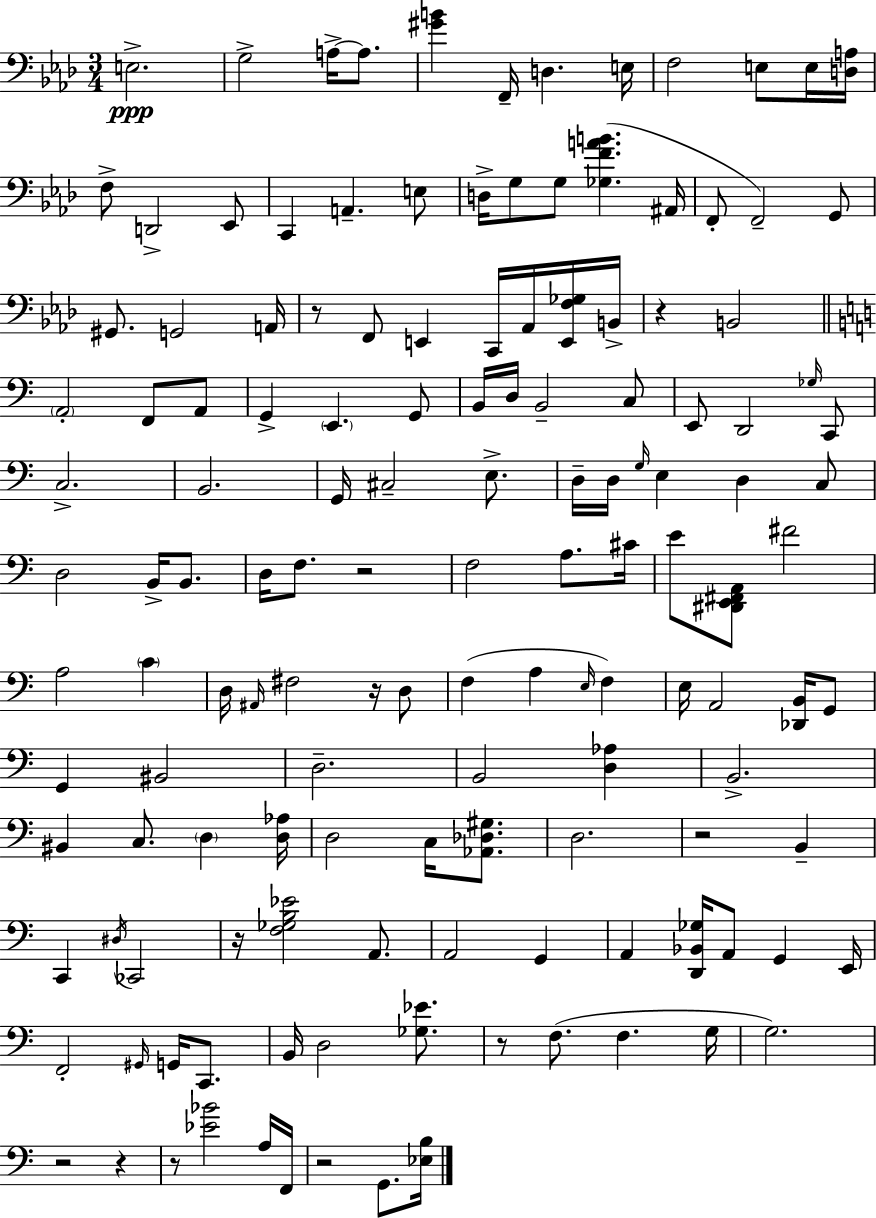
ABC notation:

X:1
T:
M:3/4
L:1/8
K:Fm clef=bass
!ppp!!accent!=E,6 | !accent!G,4 !accent!=A,/2- =A,3/2 | [^G=B]2 !tenuto!F,,/2 =D,3 =E,/2 | F,4 =E, =E,/2 [=D,=A,]/2 |
!accent!F, !accent!=D,,4 E,, | C,,2 !tenuto!=A,,3 =E, | !accent!=D,/2 G, G, ([_G,F=A=B]3 ^A,,/2 | .F,, !tenuto!F,,4) G,, |
^G,,3/2 =G,,4 =A,,/2 | z F,, =E,,2 C,,/2 A,,/2 [=E,,F,_G,]/2 !accent!=B,,/2 | z2 =B,,4 ||
K:C clef=bass
.A,,4 F,, A,, | !accent!G,,2 E,,3 G,, | B,,/2 D,/2 !tenuto!B,,4 C, | E,, D,,4 {_G,/2} C,, |
!accent!C,6 | B,,6 | G,,/2 !tenuto!^C,4 !accent!E,3/2 | !tenuto!D,/2 D,/2 {G,/2} E,2 D,2 C, |
D,4 !accent!B,,/2 B,,3/2 | D,/2 F,3/2 z4 | F,4 A,3/2 ^C/2 | E [^D,,E,,^F,,A,,] ^F4 |
A,4 C2 | D,/2 {^A,,/2} ^F,4 z/2 D, | (F,2 A,2 {E,/2} F,2) | E,/2 A,,4 [_D,,B,,]/2 G,, |
G,,2 ^B,,4 | !tenuto!D,6 | B,,4 [D,_A,]2 | !accent!B,,6 |
^B,,2 C,3/2 D,2 [D,_A,]/2 | D,4 C,/2 [_A,,_D,^G,]3/2 | D,6 | z4 !tenuto!B,,2 |
C,,2 {/^D,/2} _C,,4 | z/2 [F,_G,B,_E]4 A,,3/2 | A,,4 G,,2 | A,,2 [D,,_B,,_G,]/2 A,, =G,,2 E,,/2 |
.F,,4 {^G,,/2} =G,,/2 C,,3/2 | B,,/2 D,4 [_G,_E]3/2 | z (F,3/2 F,3 G,/2 | G,6) |
z4 z2 | z [_E_B]4 A,/2 F,,/2 | z4 G,,3/2 [_E,B,]/2 |]